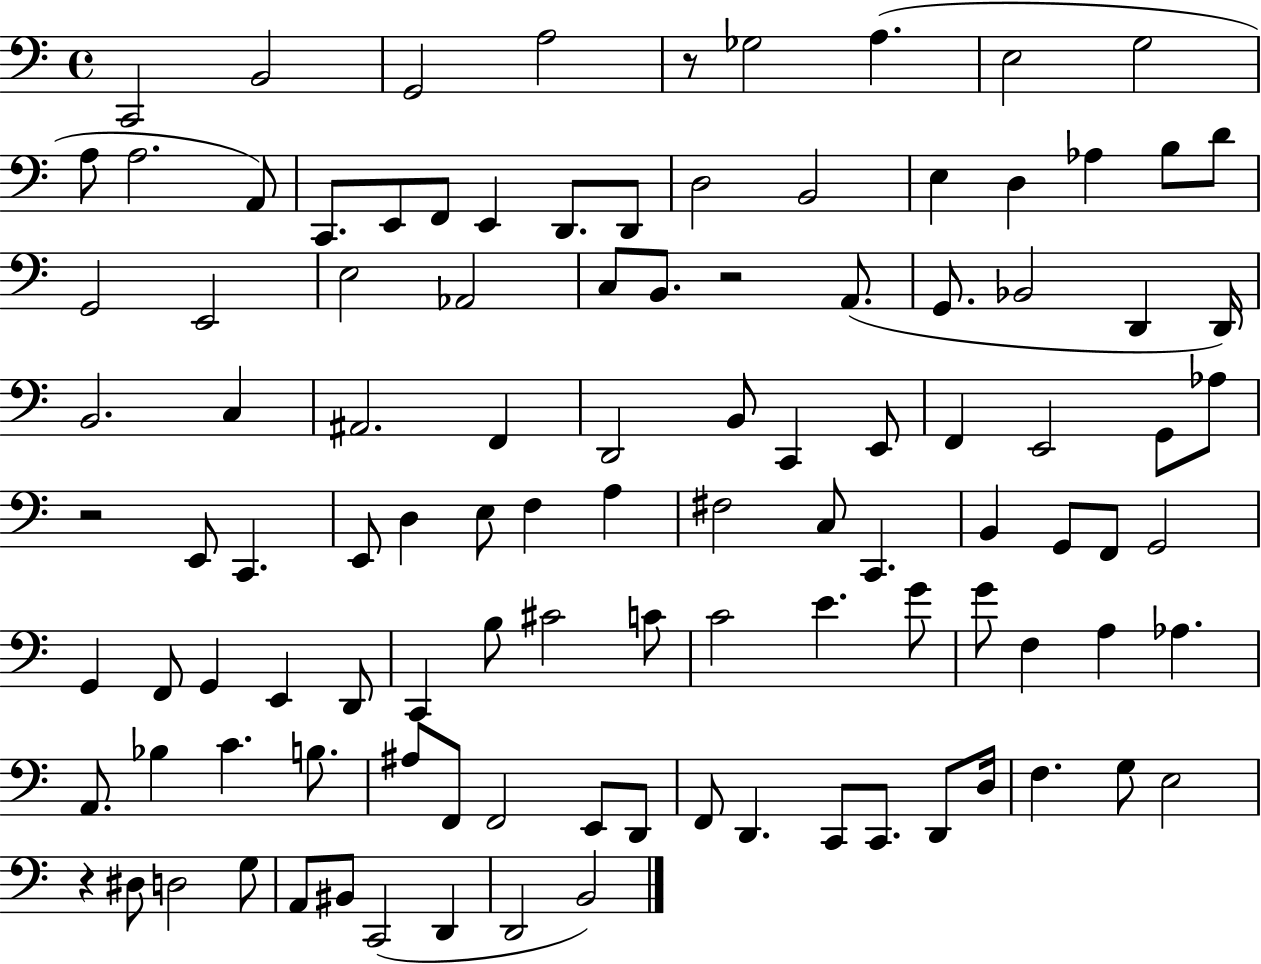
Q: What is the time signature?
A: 4/4